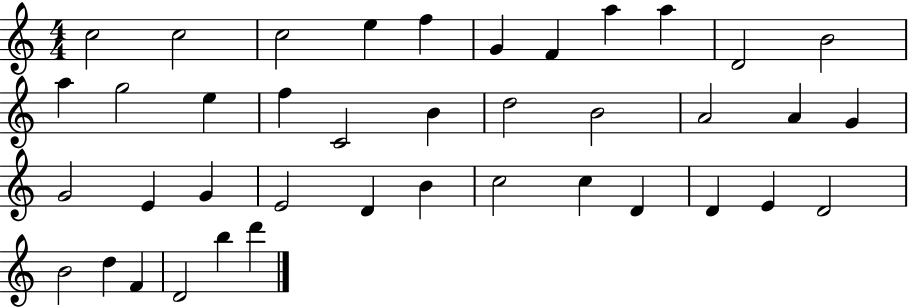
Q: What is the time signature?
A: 4/4